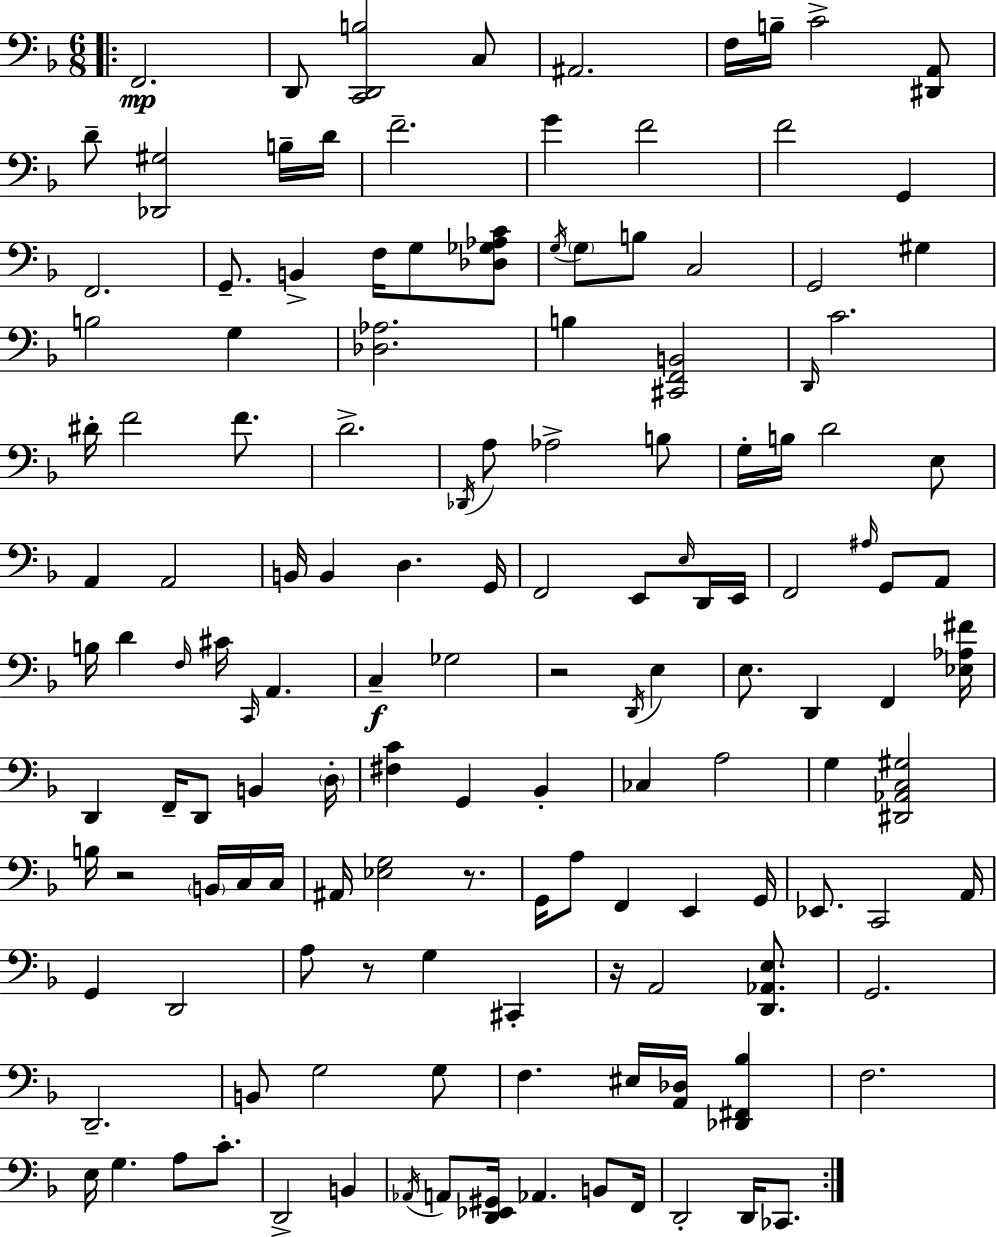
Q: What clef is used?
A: bass